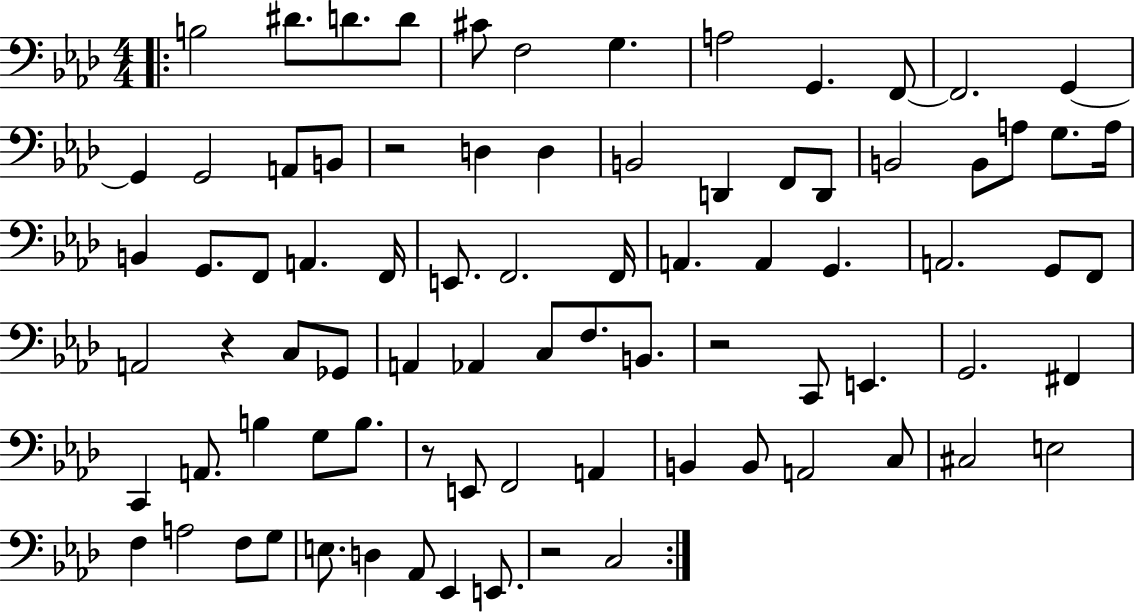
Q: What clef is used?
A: bass